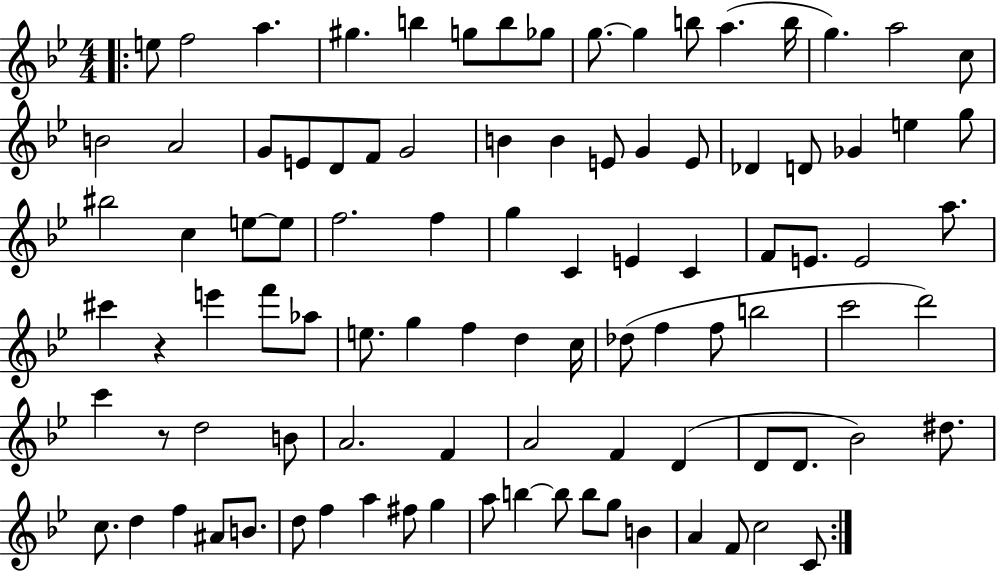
E5/e F5/h A5/q. G#5/q. B5/q G5/e B5/e Gb5/e G5/e. G5/q B5/e A5/q. B5/s G5/q. A5/h C5/e B4/h A4/h G4/e E4/e D4/e F4/e G4/h B4/q B4/q E4/e G4/q E4/e Db4/q D4/e Gb4/q E5/q G5/e B#5/h C5/q E5/e E5/e F5/h. F5/q G5/q C4/q E4/q C4/q F4/e E4/e. E4/h A5/e. C#6/q R/q E6/q F6/e Ab5/e E5/e. G5/q F5/q D5/q C5/s Db5/e F5/q F5/e B5/h C6/h D6/h C6/q R/e D5/h B4/e A4/h. F4/q A4/h F4/q D4/q D4/e D4/e. Bb4/h D#5/e. C5/e. D5/q F5/q A#4/e B4/e. D5/e F5/q A5/q F#5/e G5/q A5/e B5/q B5/e B5/e G5/e B4/q A4/q F4/e C5/h C4/e